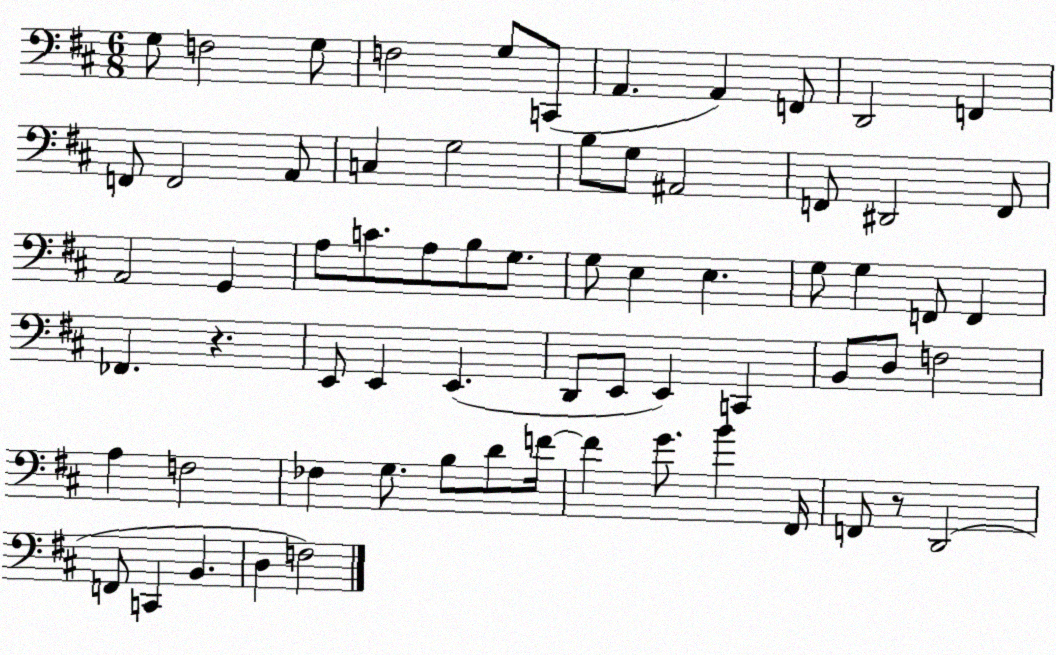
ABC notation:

X:1
T:
M:6/8
L:1/8
K:D clef=bass
G, =F,4 G, | =F,4 G, (=C,, | A,,3 A,,2) =F,, | D,,4 =F,,2 |
=F,, =F,,4 A,, | =C,2 G,4 | B, G, ^A,,4 | =F,, ^D,,4 =F,, |
A,,4 G,,2 | A, =C3/2 A, B, G,3/2 | G, E,2 E,3 | G, G,2 =F,, =F,,2 |
_F,,3 z3 | E,, E,,2 (E,,3 | D,, E,, E,,2) =C,,2 | B,, D, =F,4 |
A,2 =F,4 | _F,2 G,3/2 B, D =F/2- | =F2 G3/2 B2 ^F,,/2 | =F,, z (D,,4 |
=F,, =C,,2 B,,3 | D,2 =F,4) |]